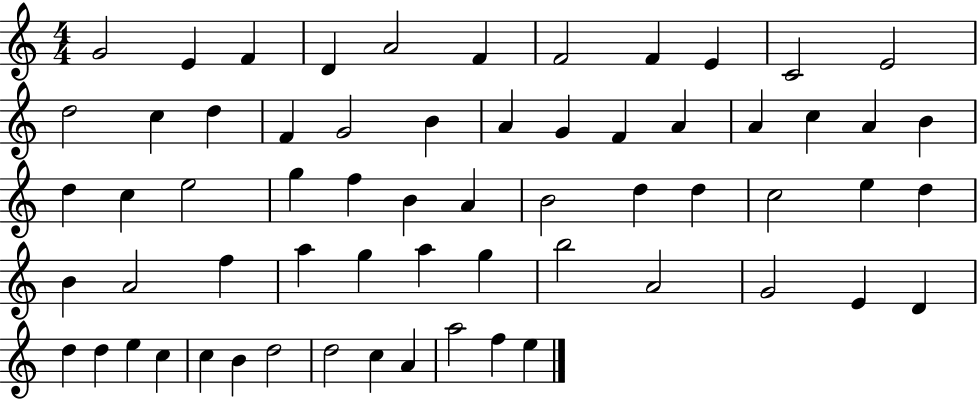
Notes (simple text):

G4/h E4/q F4/q D4/q A4/h F4/q F4/h F4/q E4/q C4/h E4/h D5/h C5/q D5/q F4/q G4/h B4/q A4/q G4/q F4/q A4/q A4/q C5/q A4/q B4/q D5/q C5/q E5/h G5/q F5/q B4/q A4/q B4/h D5/q D5/q C5/h E5/q D5/q B4/q A4/h F5/q A5/q G5/q A5/q G5/q B5/h A4/h G4/h E4/q D4/q D5/q D5/q E5/q C5/q C5/q B4/q D5/h D5/h C5/q A4/q A5/h F5/q E5/q